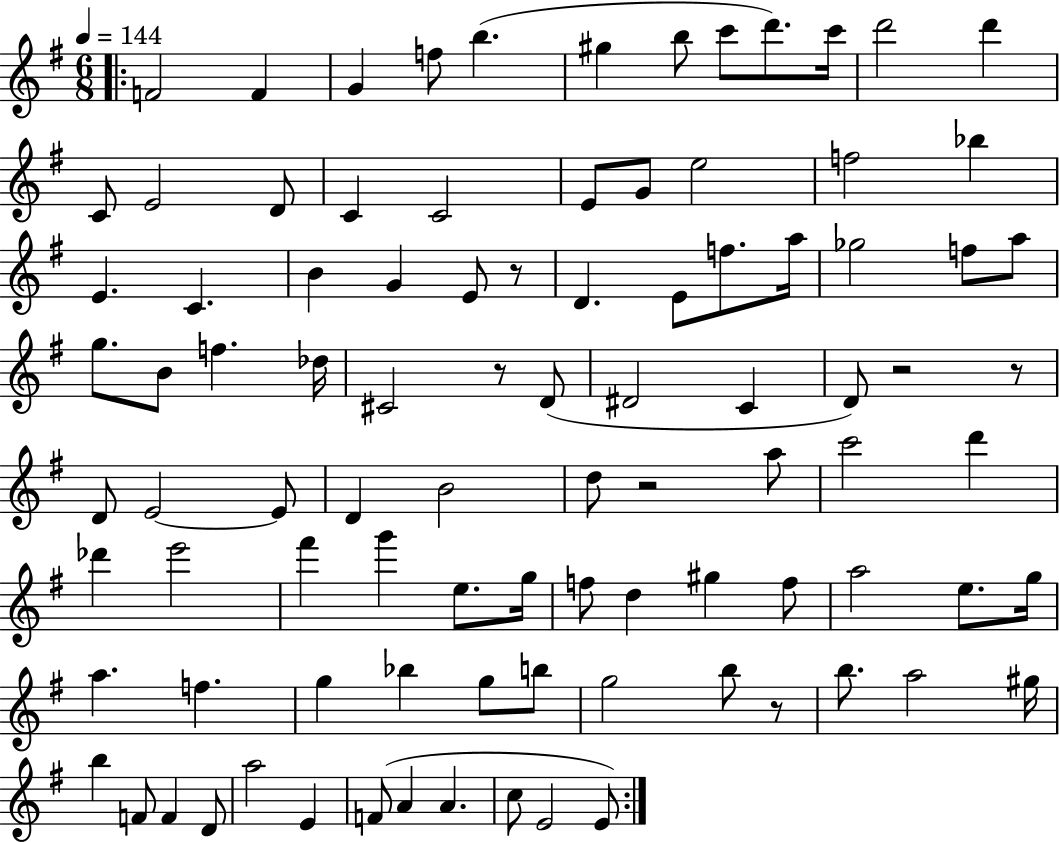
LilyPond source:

{
  \clef treble
  \numericTimeSignature
  \time 6/8
  \key g \major
  \tempo 4 = 144
  \repeat volta 2 { \bar ".|:" f'2 f'4 | g'4 f''8 b''4.( | gis''4 b''8 c'''8 d'''8.) c'''16 | d'''2 d'''4 | \break c'8 e'2 d'8 | c'4 c'2 | e'8 g'8 e''2 | f''2 bes''4 | \break e'4. c'4. | b'4 g'4 e'8 r8 | d'4. e'8 f''8. a''16 | ges''2 f''8 a''8 | \break g''8. b'8 f''4. des''16 | cis'2 r8 d'8( | dis'2 c'4 | d'8) r2 r8 | \break d'8 e'2~ e'8 | d'4 b'2 | d''8 r2 a''8 | c'''2 d'''4 | \break des'''4 e'''2 | fis'''4 g'''4 e''8. g''16 | f''8 d''4 gis''4 f''8 | a''2 e''8. g''16 | \break a''4. f''4. | g''4 bes''4 g''8 b''8 | g''2 b''8 r8 | b''8. a''2 gis''16 | \break b''4 f'8 f'4 d'8 | a''2 e'4 | f'8( a'4 a'4. | c''8 e'2 e'8) | \break }
}